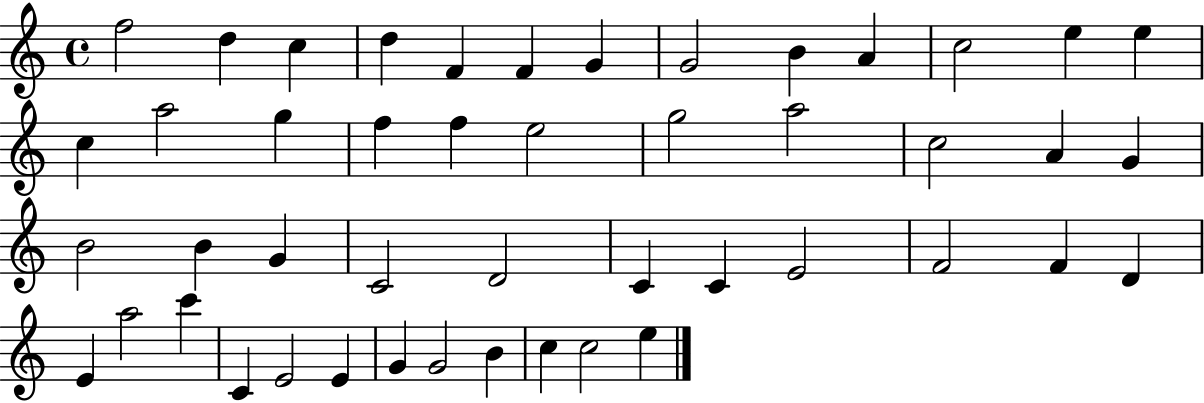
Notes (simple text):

F5/h D5/q C5/q D5/q F4/q F4/q G4/q G4/h B4/q A4/q C5/h E5/q E5/q C5/q A5/h G5/q F5/q F5/q E5/h G5/h A5/h C5/h A4/q G4/q B4/h B4/q G4/q C4/h D4/h C4/q C4/q E4/h F4/h F4/q D4/q E4/q A5/h C6/q C4/q E4/h E4/q G4/q G4/h B4/q C5/q C5/h E5/q